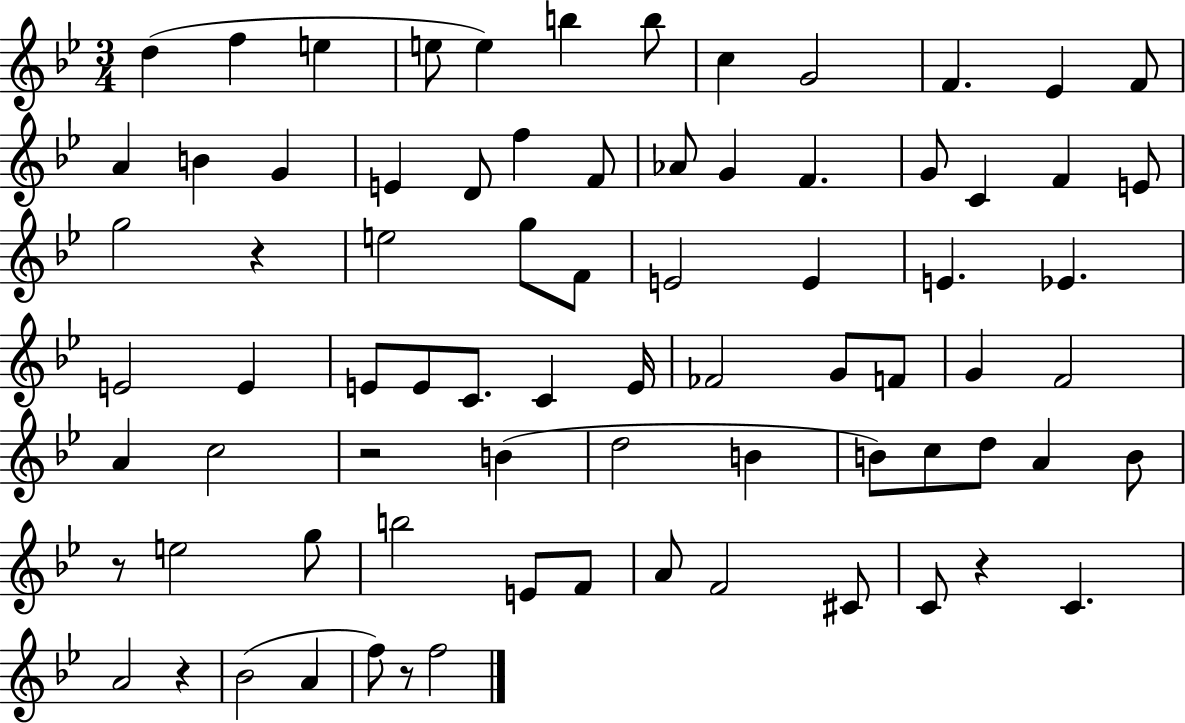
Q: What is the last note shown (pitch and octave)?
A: F5